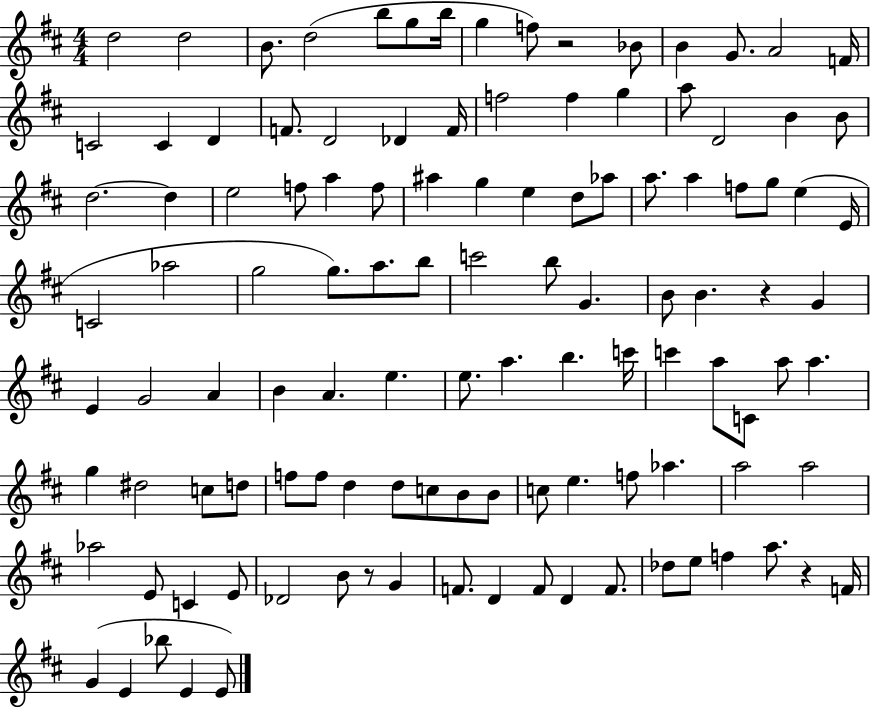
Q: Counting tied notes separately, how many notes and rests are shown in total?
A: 115